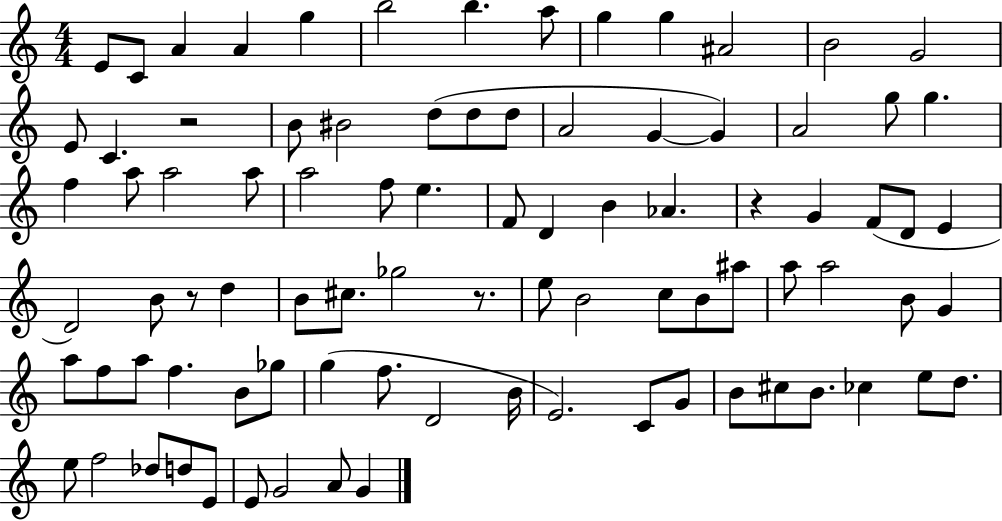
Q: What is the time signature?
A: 4/4